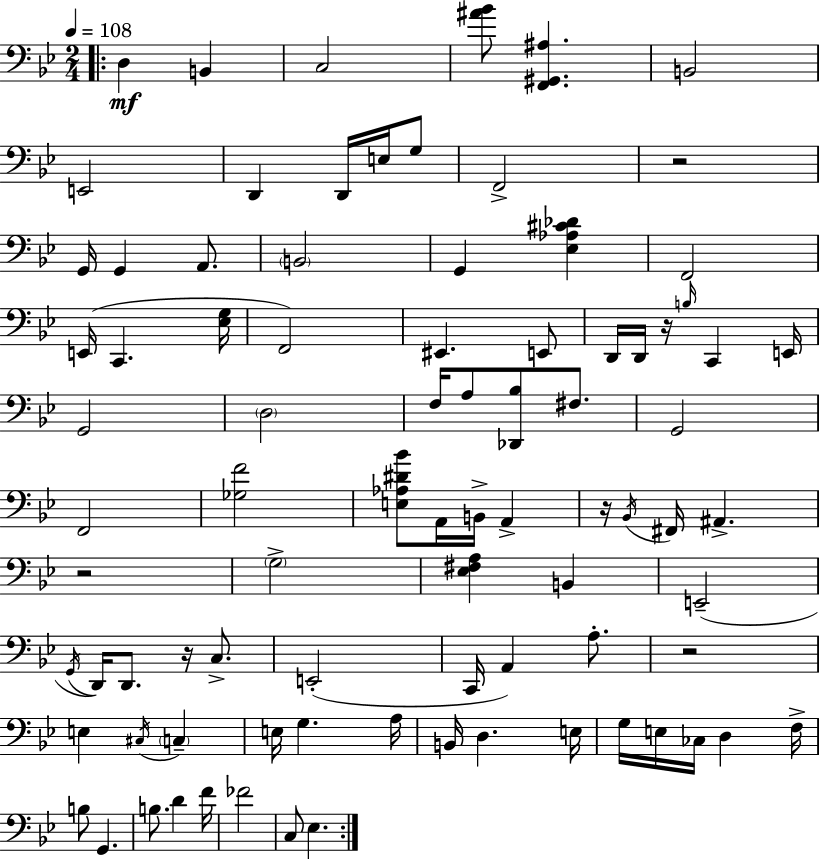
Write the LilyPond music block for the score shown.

{
  \clef bass
  \numericTimeSignature
  \time 2/4
  \key bes \major
  \tempo 4 = 108
  \repeat volta 2 { \bar ".|:" d4\mf b,4 | c2 | <ais' bes'>8 <f, gis, ais>4. | b,2 | \break e,2 | d,4 d,16 e16 g8 | f,2-> | r2 | \break g,16 g,4 a,8. | \parenthesize b,2 | g,4 <ees aes cis' des'>4 | f,2 | \break e,16( c,4. <ees g>16 | f,2) | eis,4. e,8 | d,16 d,16 r16 \grace { b16 } c,4 e,16 | \break g,2 | \parenthesize d2 | f16 a8 <des, bes>8 fis8. | g,2 | \break f,2 | <ges f'>2 | <e aes dis' bes'>8 a,16 b,16-> a,4-> | r16 \acciaccatura { bes,16 } fis,16 ais,4.-> | \break r2 | \parenthesize g2-> | <ees fis a>4 b,4 | e,2--( | \break \acciaccatura { g,16 } d,16) d,8. r16 c8.-> | e,2-.( | c,16 a,4) a8.-. | r2 | \break e4 \acciaccatura { cis16 } \parenthesize c4-- | e16 g4. a16 | b,16 d4. e16 | g16 e16 ces16 d4 f16-> | \break b8 g,4. | b8. d'4 f'16 | fes'2 | c8 ees4. | \break }
}